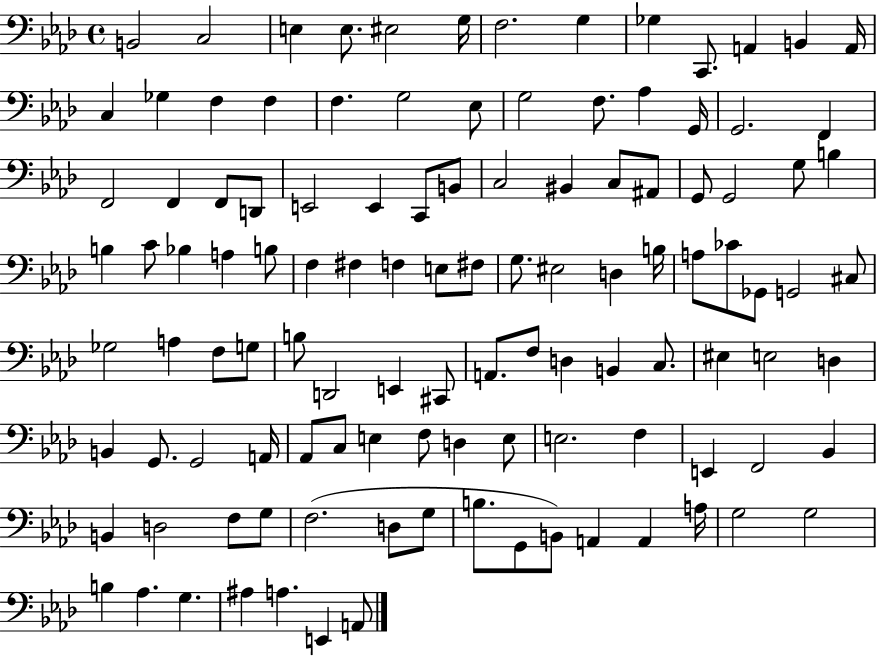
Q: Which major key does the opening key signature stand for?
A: Ab major